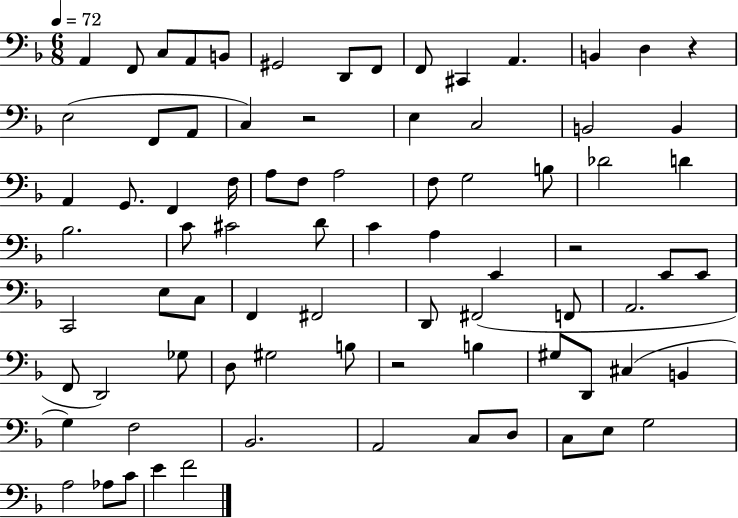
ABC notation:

X:1
T:
M:6/8
L:1/8
Q:1/4=72
K:F clef=bass
A,,2 F,, C, A,, =B,, | ^G,,4 D,, F,, | F,, ^C,,2 A,,3 | =B,,2 D,2 z2 |
(E,4 F,, A,, | C,2) z4 | E,2 C,4 | =B,,4 =B,,2 |
A,,2 G,,3/2 F,,2 F,/2 | A, F, A,4 | F, G,4 =B, | _D4 =D2 |
B,6 | C ^C4 D | C2 A,2 E,,2 | z4 E,, E,, |
C,,4 E, C, | F,,2 ^F,,4 | D,, (^F,,4 =F,, | A,,6 |
F,, D,,4) _G, | D, ^G,4 =B, | z4 =B,2 | ^G, D,, (^C,2 =B,,2 |
G,2) F,4 | B,,6 | A,,4 C, D, | C, E, G,4 |
A,4 _A, C | E2 F4 |]